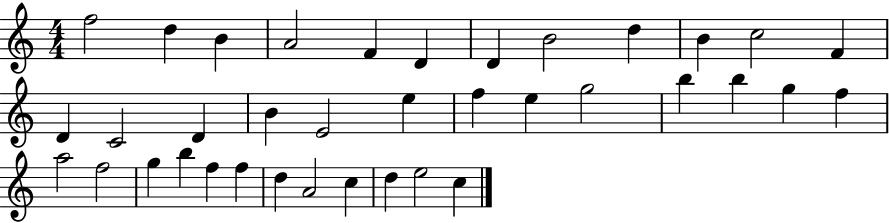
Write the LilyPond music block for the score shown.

{
  \clef treble
  \numericTimeSignature
  \time 4/4
  \key c \major
  f''2 d''4 b'4 | a'2 f'4 d'4 | d'4 b'2 d''4 | b'4 c''2 f'4 | \break d'4 c'2 d'4 | b'4 e'2 e''4 | f''4 e''4 g''2 | b''4 b''4 g''4 f''4 | \break a''2 f''2 | g''4 b''4 f''4 f''4 | d''4 a'2 c''4 | d''4 e''2 c''4 | \break \bar "|."
}